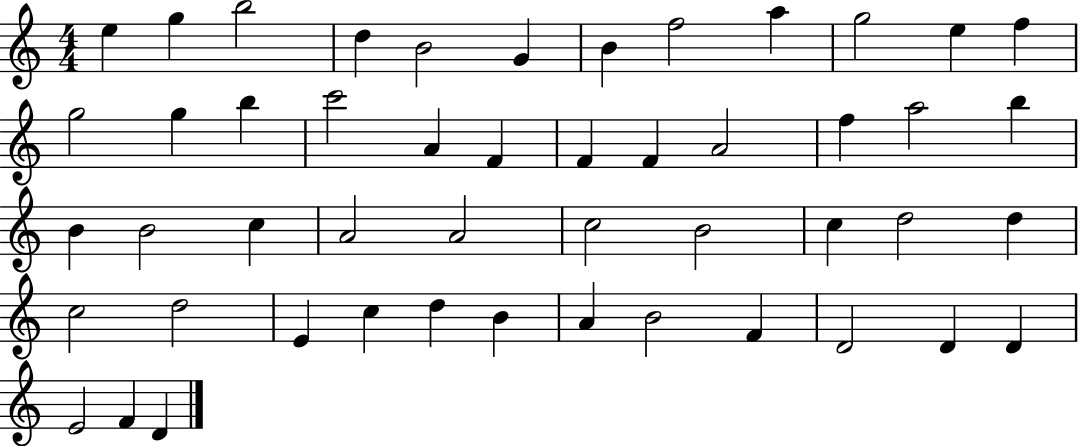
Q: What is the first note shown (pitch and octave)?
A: E5